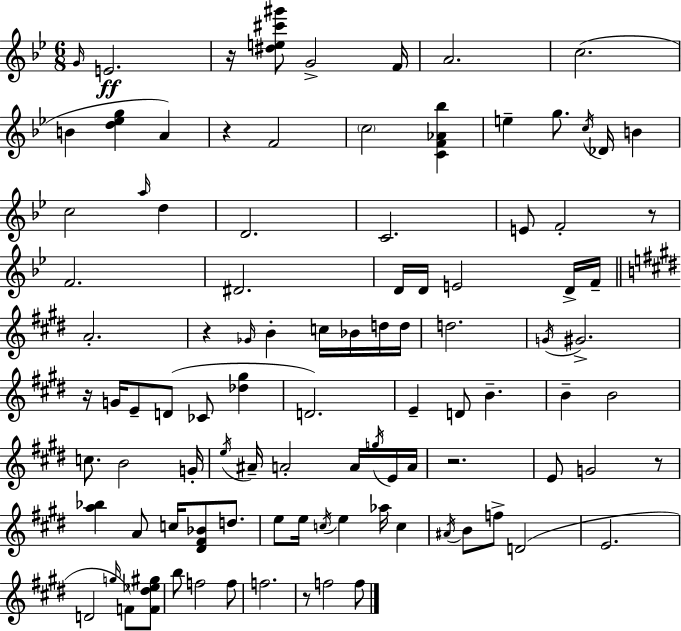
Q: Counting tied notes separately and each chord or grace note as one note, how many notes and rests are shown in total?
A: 99